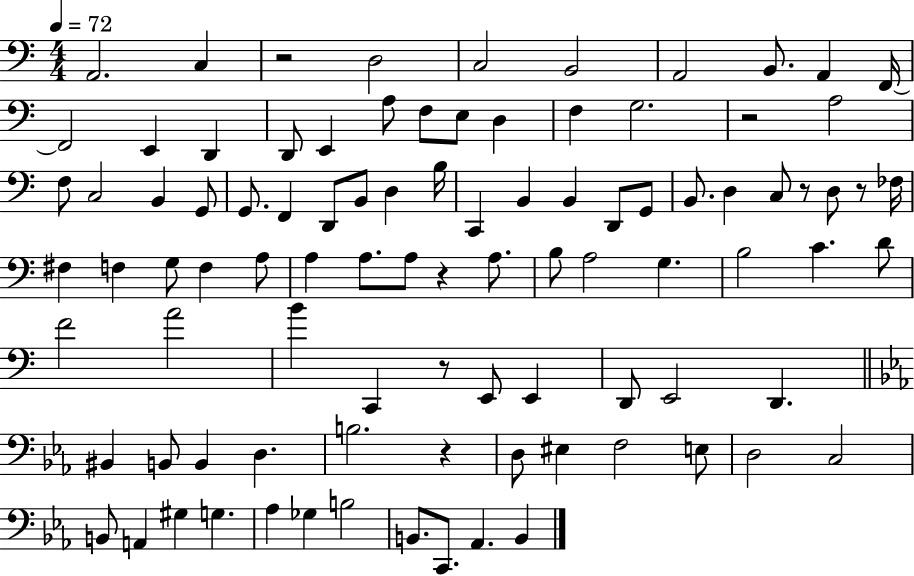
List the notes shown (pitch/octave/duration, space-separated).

A2/h. C3/q R/h D3/h C3/h B2/h A2/h B2/e. A2/q F2/s F2/h E2/q D2/q D2/e E2/q A3/e F3/e E3/e D3/q F3/q G3/h. R/h A3/h F3/e C3/h B2/q G2/e G2/e. F2/q D2/e B2/e D3/q B3/s C2/q B2/q B2/q D2/e G2/e B2/e. D3/q C3/e R/e D3/e R/e Fb3/s F#3/q F3/q G3/e F3/q A3/e A3/q A3/e. A3/e R/q A3/e. B3/e A3/h G3/q. B3/h C4/q. D4/e F4/h A4/h B4/q C2/q R/e E2/e E2/q D2/e E2/h D2/q. B#2/q B2/e B2/q D3/q. B3/h. R/q D3/e E#3/q F3/h E3/e D3/h C3/h B2/e A2/q G#3/q G3/q. Ab3/q Gb3/q B3/h B2/e. C2/e. Ab2/q. B2/q